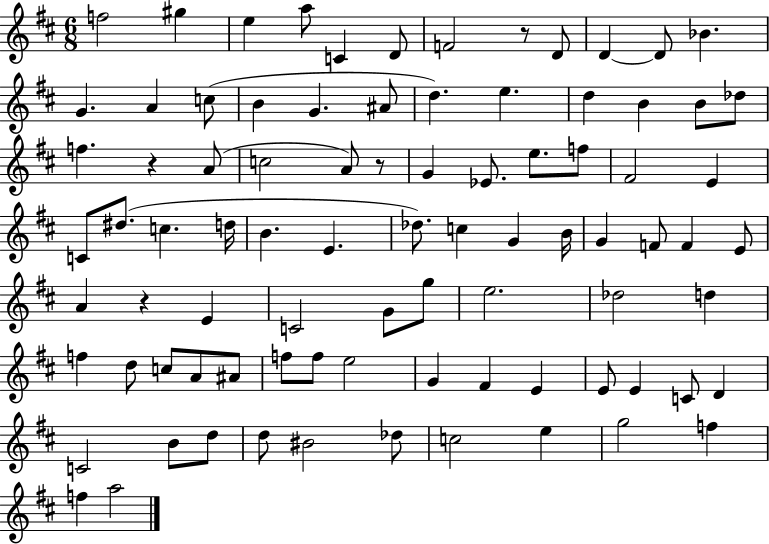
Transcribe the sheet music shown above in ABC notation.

X:1
T:
M:6/8
L:1/8
K:D
=f4 ^g2 | e2 a =C2 D | =F4 z D | D2- D _B3 |
G3 A2 (=c | B2 G3 ^A | d3) e3 | d2 B2 B _d |
=f3 z2 (A | =c4 A) z | G2 _E3/2 =e3/2 =f | F4 E2 |
=C (^d3/2 =c3 =d/2 | B3 E3 | _d3/2) =c2 G2 B/2 | G2 =F =F2 E |
A2 z2 E2 | =C4 G g | e6 | _d4 =d2 |
=f2 d =c A ^A | =f =f e4 | G2 F2 E2 | E E2 =C D2 |
=C4 B d | d ^B4 _d | =c4 e2 | g4 =f2 |
=f2 a4 |]